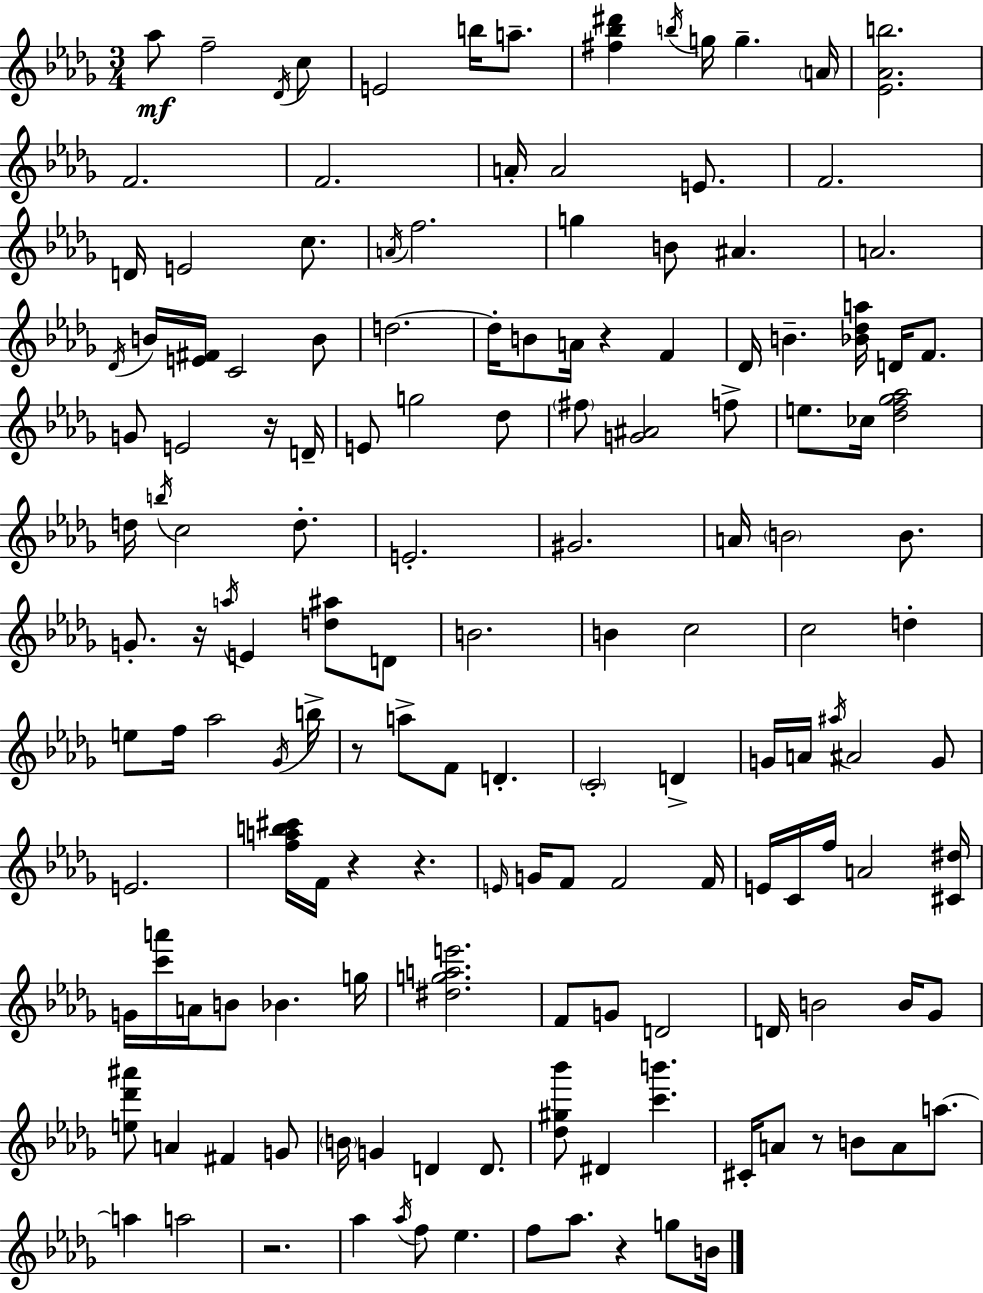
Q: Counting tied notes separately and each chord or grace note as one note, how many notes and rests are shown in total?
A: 151